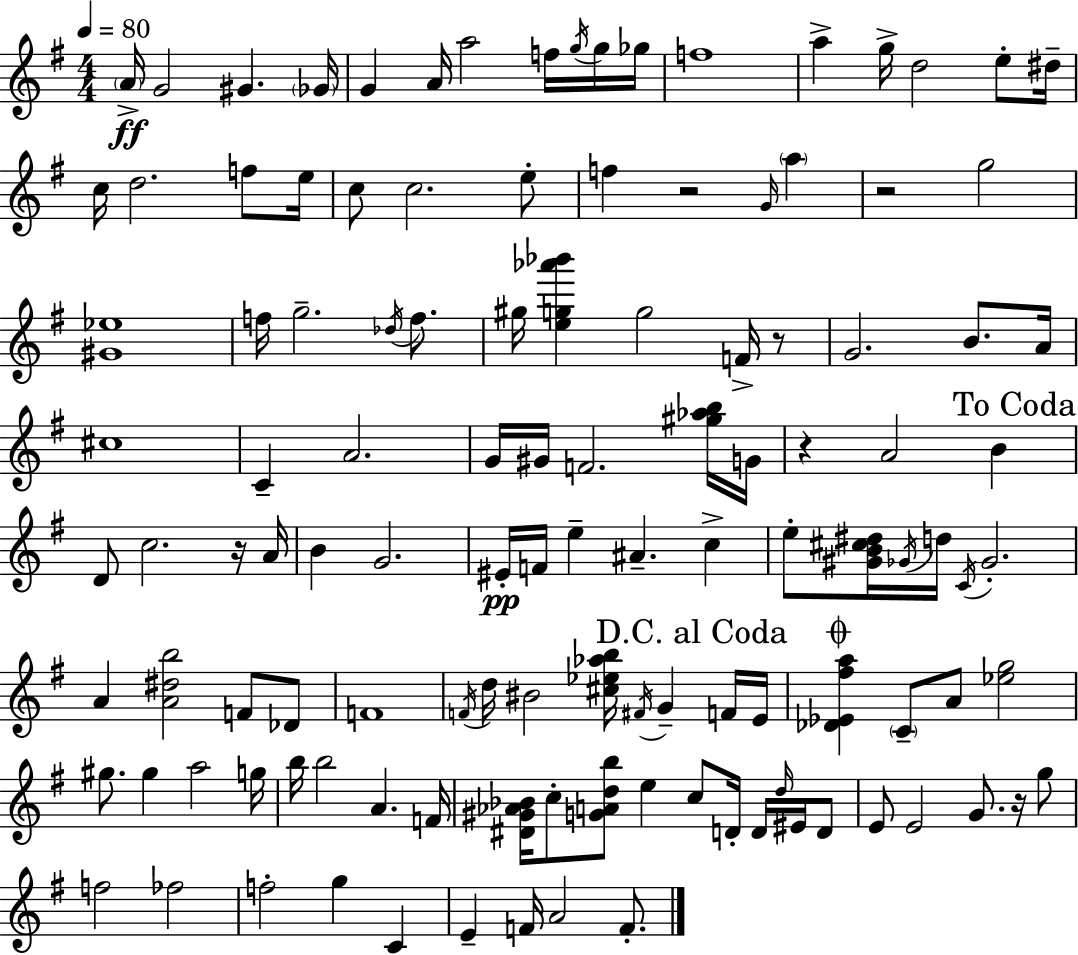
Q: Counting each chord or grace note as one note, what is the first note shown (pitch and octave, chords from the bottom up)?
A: A4